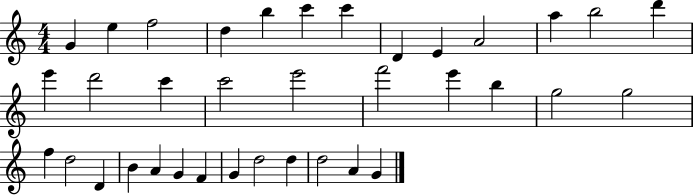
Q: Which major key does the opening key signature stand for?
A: C major